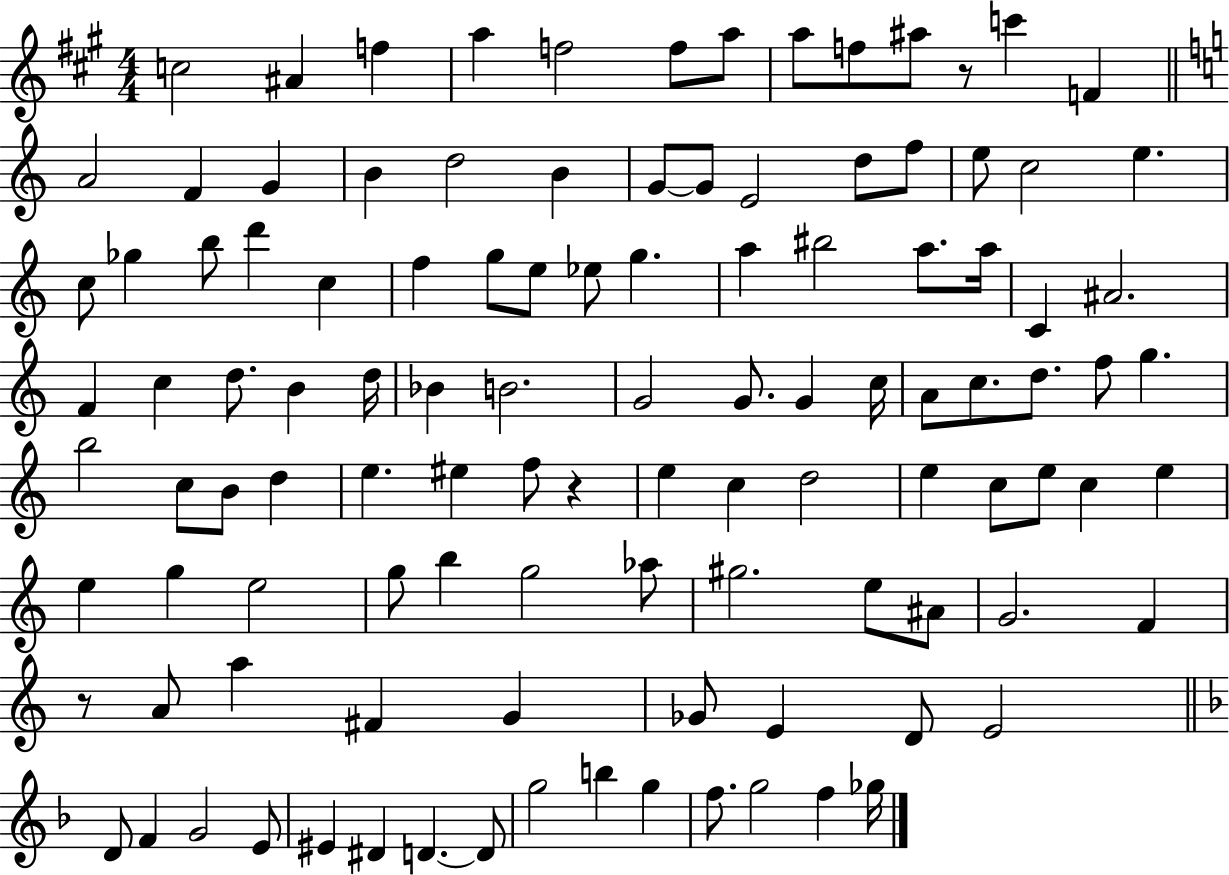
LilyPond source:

{
  \clef treble
  \numericTimeSignature
  \time 4/4
  \key a \major
  c''2 ais'4 f''4 | a''4 f''2 f''8 a''8 | a''8 f''8 ais''8 r8 c'''4 f'4 | \bar "||" \break \key c \major a'2 f'4 g'4 | b'4 d''2 b'4 | g'8~ g'8 e'2 d''8 f''8 | e''8 c''2 e''4. | \break c''8 ges''4 b''8 d'''4 c''4 | f''4 g''8 e''8 ees''8 g''4. | a''4 bis''2 a''8. a''16 | c'4 ais'2. | \break f'4 c''4 d''8. b'4 d''16 | bes'4 b'2. | g'2 g'8. g'4 c''16 | a'8 c''8. d''8. f''8 g''4. | \break b''2 c''8 b'8 d''4 | e''4. eis''4 f''8 r4 | e''4 c''4 d''2 | e''4 c''8 e''8 c''4 e''4 | \break e''4 g''4 e''2 | g''8 b''4 g''2 aes''8 | gis''2. e''8 ais'8 | g'2. f'4 | \break r8 a'8 a''4 fis'4 g'4 | ges'8 e'4 d'8 e'2 | \bar "||" \break \key d \minor d'8 f'4 g'2 e'8 | eis'4 dis'4 d'4.~ d'8 | g''2 b''4 g''4 | f''8. g''2 f''4 ges''16 | \break \bar "|."
}